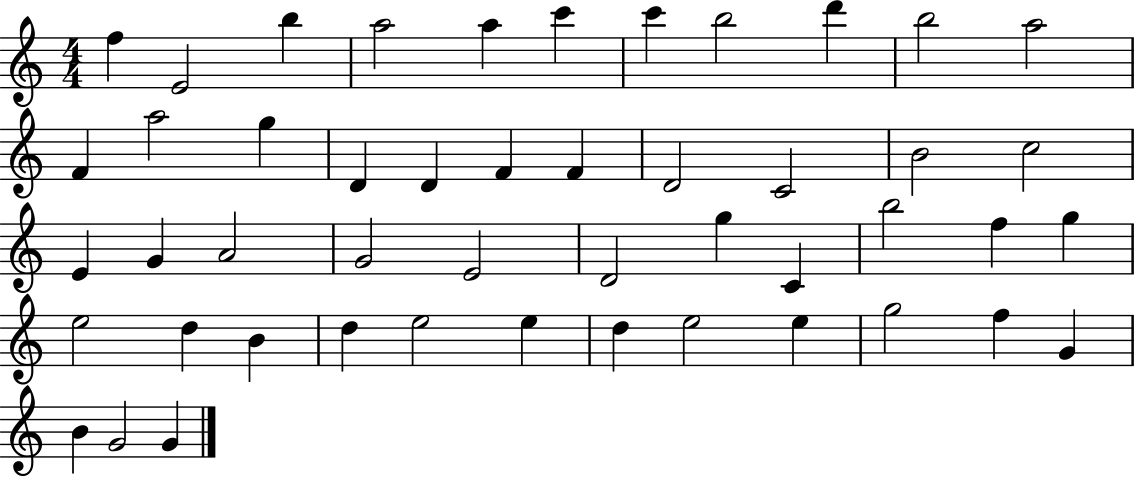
{
  \clef treble
  \numericTimeSignature
  \time 4/4
  \key c \major
  f''4 e'2 b''4 | a''2 a''4 c'''4 | c'''4 b''2 d'''4 | b''2 a''2 | \break f'4 a''2 g''4 | d'4 d'4 f'4 f'4 | d'2 c'2 | b'2 c''2 | \break e'4 g'4 a'2 | g'2 e'2 | d'2 g''4 c'4 | b''2 f''4 g''4 | \break e''2 d''4 b'4 | d''4 e''2 e''4 | d''4 e''2 e''4 | g''2 f''4 g'4 | \break b'4 g'2 g'4 | \bar "|."
}